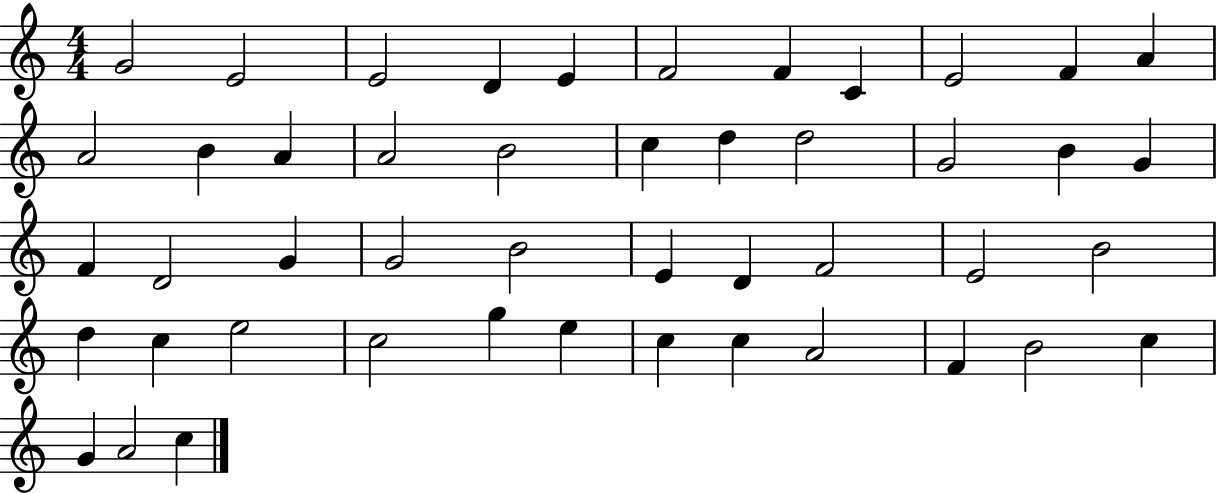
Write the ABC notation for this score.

X:1
T:
M:4/4
L:1/8
K:C
G4 E4 | E4 D2 E2 | F4 F2 C2 | E4 F2 A2 |
A4 B2 A2 | A4 B4 | c2 d2 d4 | G4 B2 G2 |
F2 D4 G2 | G4 B4 | E2 D2 F4 | E4 B4 |
d2 c2 e4 | c4 g2 e2 | c2 c2 A4 | F2 B4 c2 |
G2 A4 c2 |]